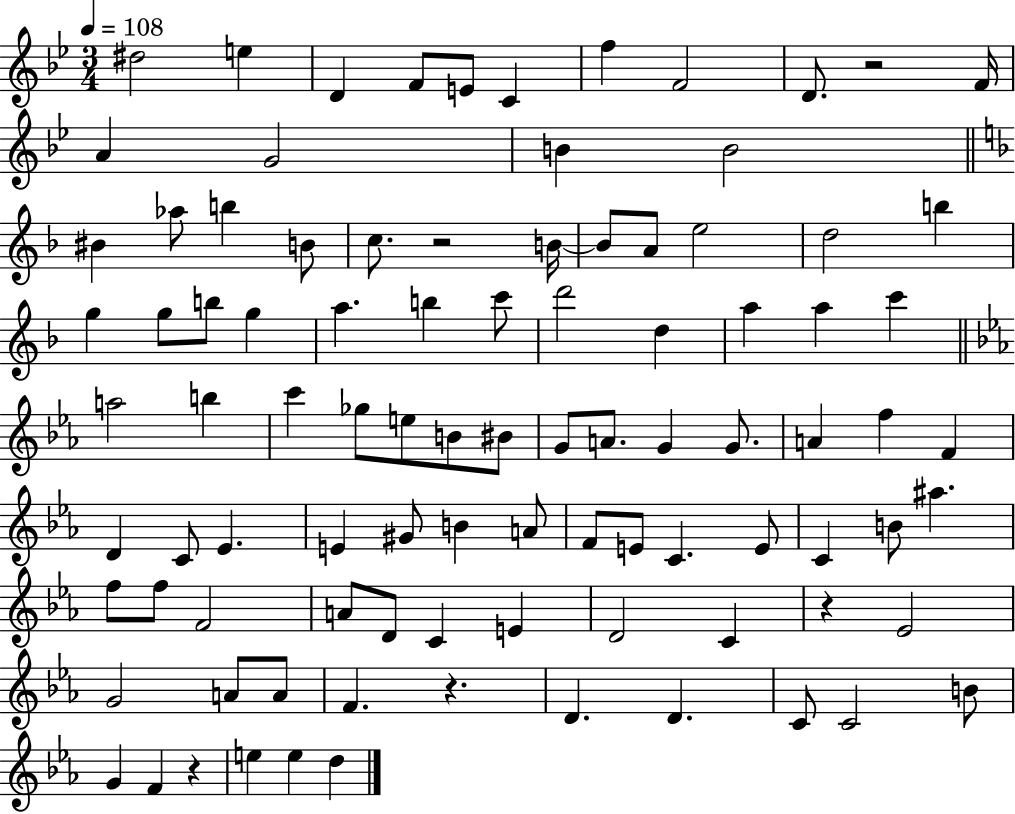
{
  \clef treble
  \numericTimeSignature
  \time 3/4
  \key bes \major
  \tempo 4 = 108
  dis''2 e''4 | d'4 f'8 e'8 c'4 | f''4 f'2 | d'8. r2 f'16 | \break a'4 g'2 | b'4 b'2 | \bar "||" \break \key d \minor bis'4 aes''8 b''4 b'8 | c''8. r2 b'16~ | b'8 a'8 e''2 | d''2 b''4 | \break g''4 g''8 b''8 g''4 | a''4. b''4 c'''8 | d'''2 d''4 | a''4 a''4 c'''4 | \break \bar "||" \break \key ees \major a''2 b''4 | c'''4 ges''8 e''8 b'8 bis'8 | g'8 a'8. g'4 g'8. | a'4 f''4 f'4 | \break d'4 c'8 ees'4. | e'4 gis'8 b'4 a'8 | f'8 e'8 c'4. e'8 | c'4 b'8 ais''4. | \break f''8 f''8 f'2 | a'8 d'8 c'4 e'4 | d'2 c'4 | r4 ees'2 | \break g'2 a'8 a'8 | f'4. r4. | d'4. d'4. | c'8 c'2 b'8 | \break g'4 f'4 r4 | e''4 e''4 d''4 | \bar "|."
}